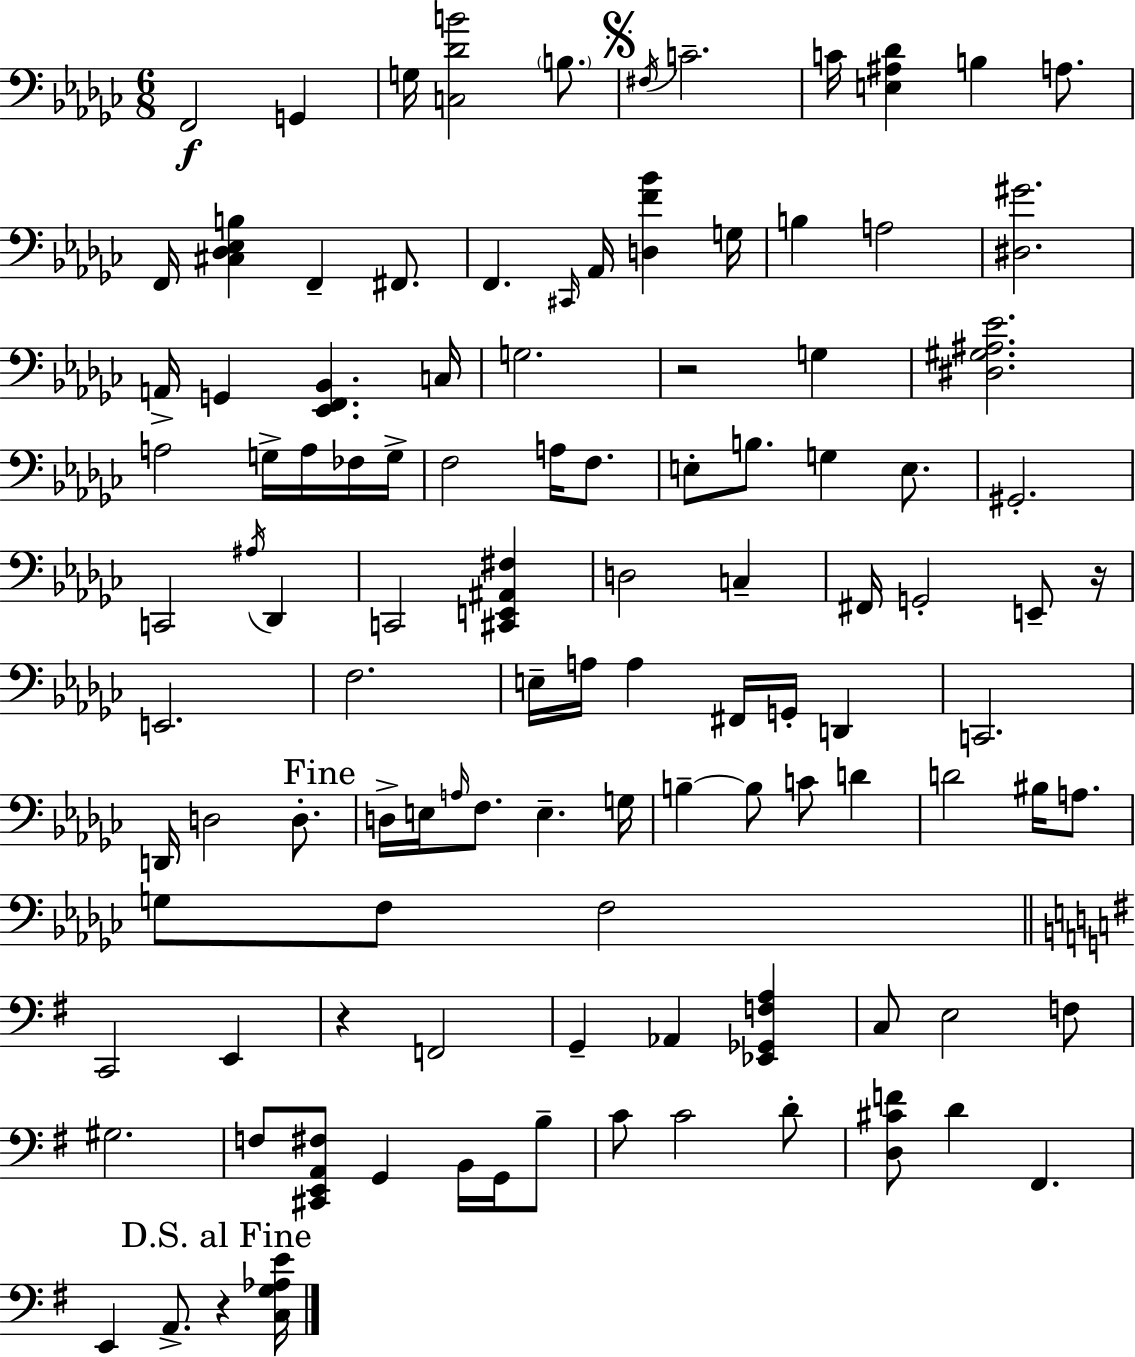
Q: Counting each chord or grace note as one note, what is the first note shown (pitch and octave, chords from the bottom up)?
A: F2